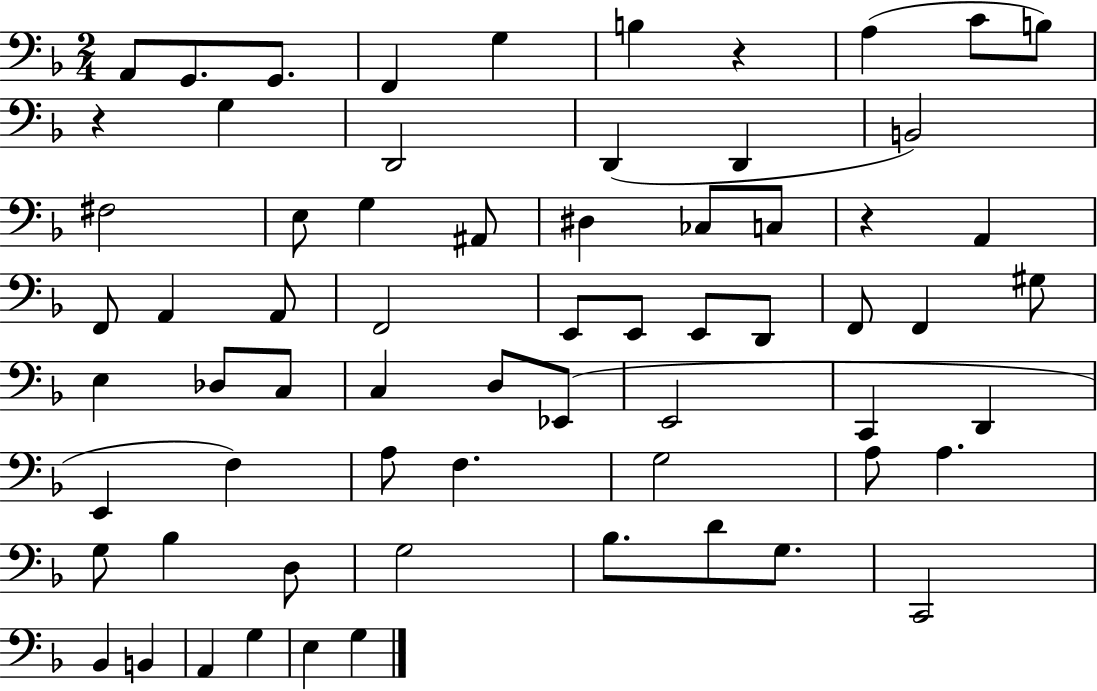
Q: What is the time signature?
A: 2/4